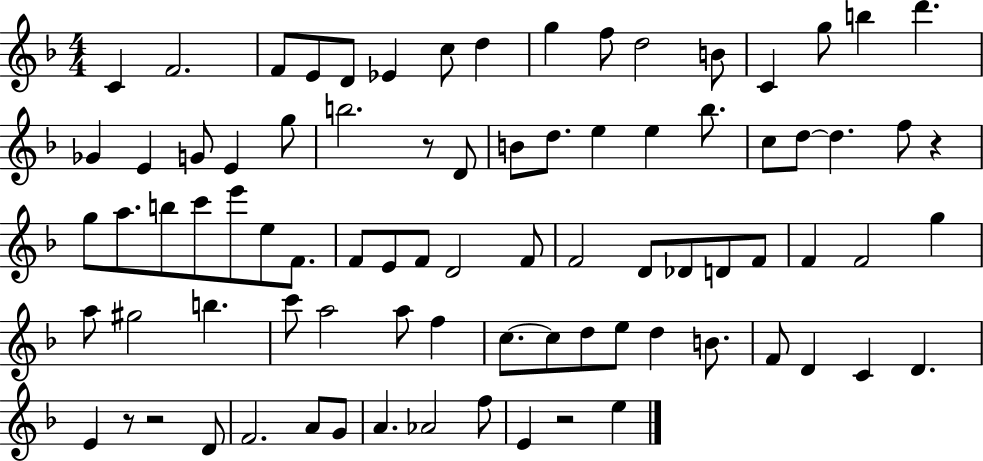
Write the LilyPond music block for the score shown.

{
  \clef treble
  \numericTimeSignature
  \time 4/4
  \key f \major
  c'4 f'2. | f'8 e'8 d'8 ees'4 c''8 d''4 | g''4 f''8 d''2 b'8 | c'4 g''8 b''4 d'''4. | \break ges'4 e'4 g'8 e'4 g''8 | b''2. r8 d'8 | b'8 d''8. e''4 e''4 bes''8. | c''8 d''8~ d''4. f''8 r4 | \break g''8 a''8. b''8 c'''8 e'''8 e''8 f'8. | f'8 e'8 f'8 d'2 f'8 | f'2 d'8 des'8 d'8 f'8 | f'4 f'2 g''4 | \break a''8 gis''2 b''4. | c'''8 a''2 a''8 f''4 | c''8.~ c''8 d''8 e''8 d''4 b'8. | f'8 d'4 c'4 d'4. | \break e'4 r8 r2 d'8 | f'2. a'8 g'8 | a'4. aes'2 f''8 | e'4 r2 e''4 | \break \bar "|."
}